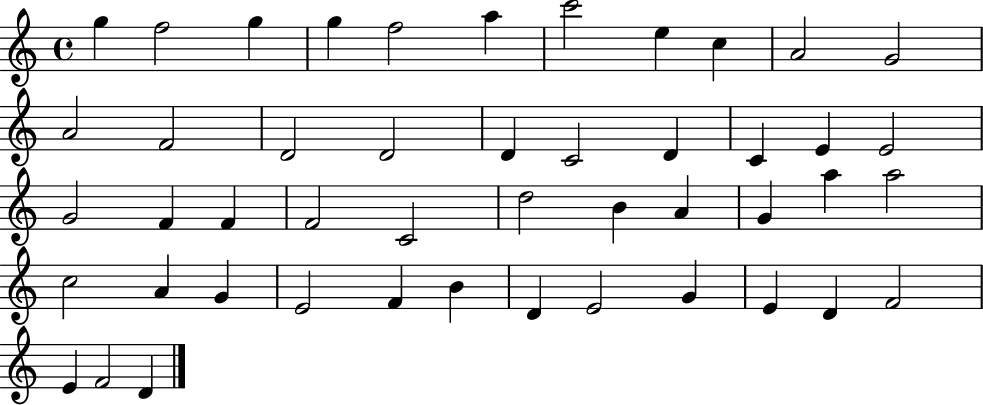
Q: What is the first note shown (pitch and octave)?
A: G5